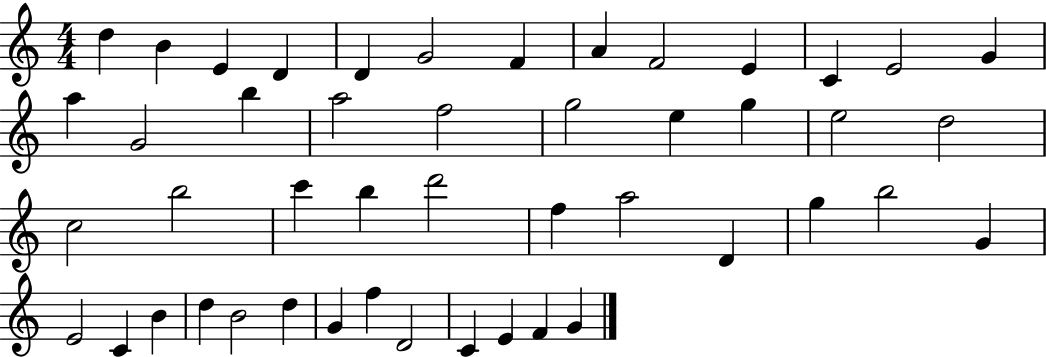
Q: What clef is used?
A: treble